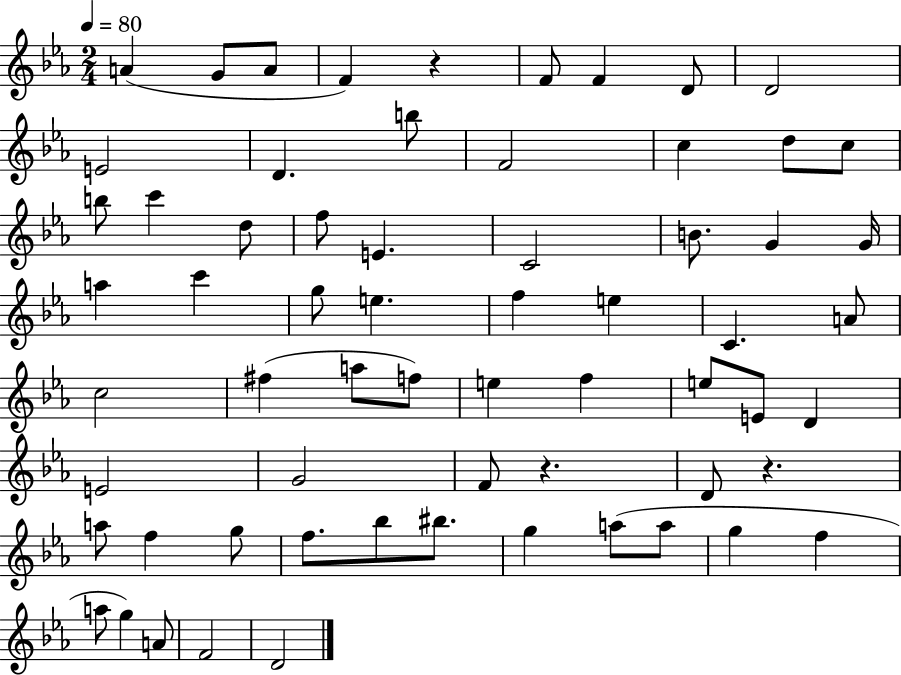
{
  \clef treble
  \numericTimeSignature
  \time 2/4
  \key ees \major
  \tempo 4 = 80
  a'4( g'8 a'8 | f'4) r4 | f'8 f'4 d'8 | d'2 | \break e'2 | d'4. b''8 | f'2 | c''4 d''8 c''8 | \break b''8 c'''4 d''8 | f''8 e'4. | c'2 | b'8. g'4 g'16 | \break a''4 c'''4 | g''8 e''4. | f''4 e''4 | c'4. a'8 | \break c''2 | fis''4( a''8 f''8) | e''4 f''4 | e''8 e'8 d'4 | \break e'2 | g'2 | f'8 r4. | d'8 r4. | \break a''8 f''4 g''8 | f''8. bes''8 bis''8. | g''4 a''8( a''8 | g''4 f''4 | \break a''8 g''4) a'8 | f'2 | d'2 | \bar "|."
}